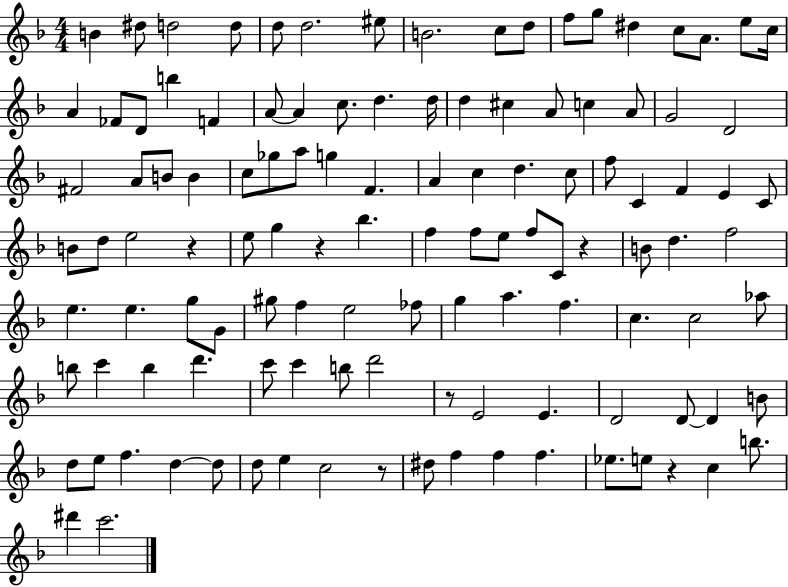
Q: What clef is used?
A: treble